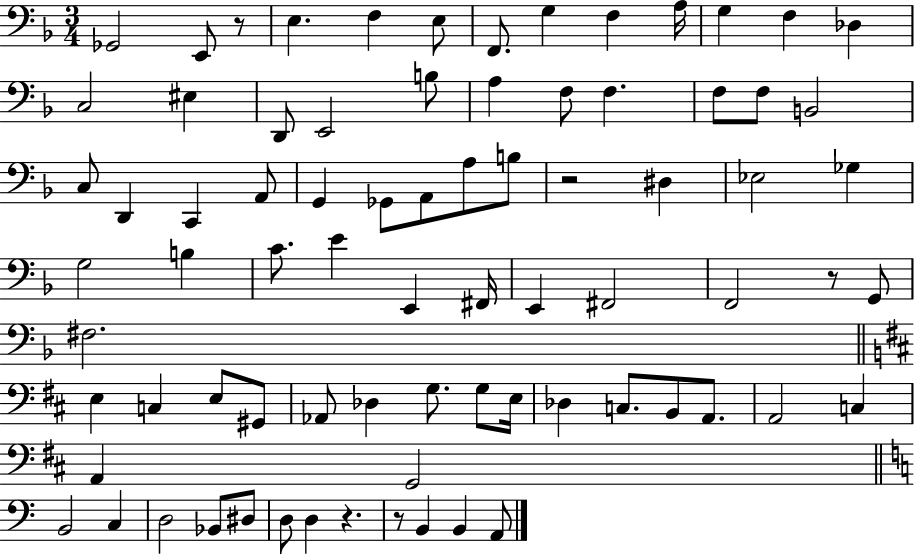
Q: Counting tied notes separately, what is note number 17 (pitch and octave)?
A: B3